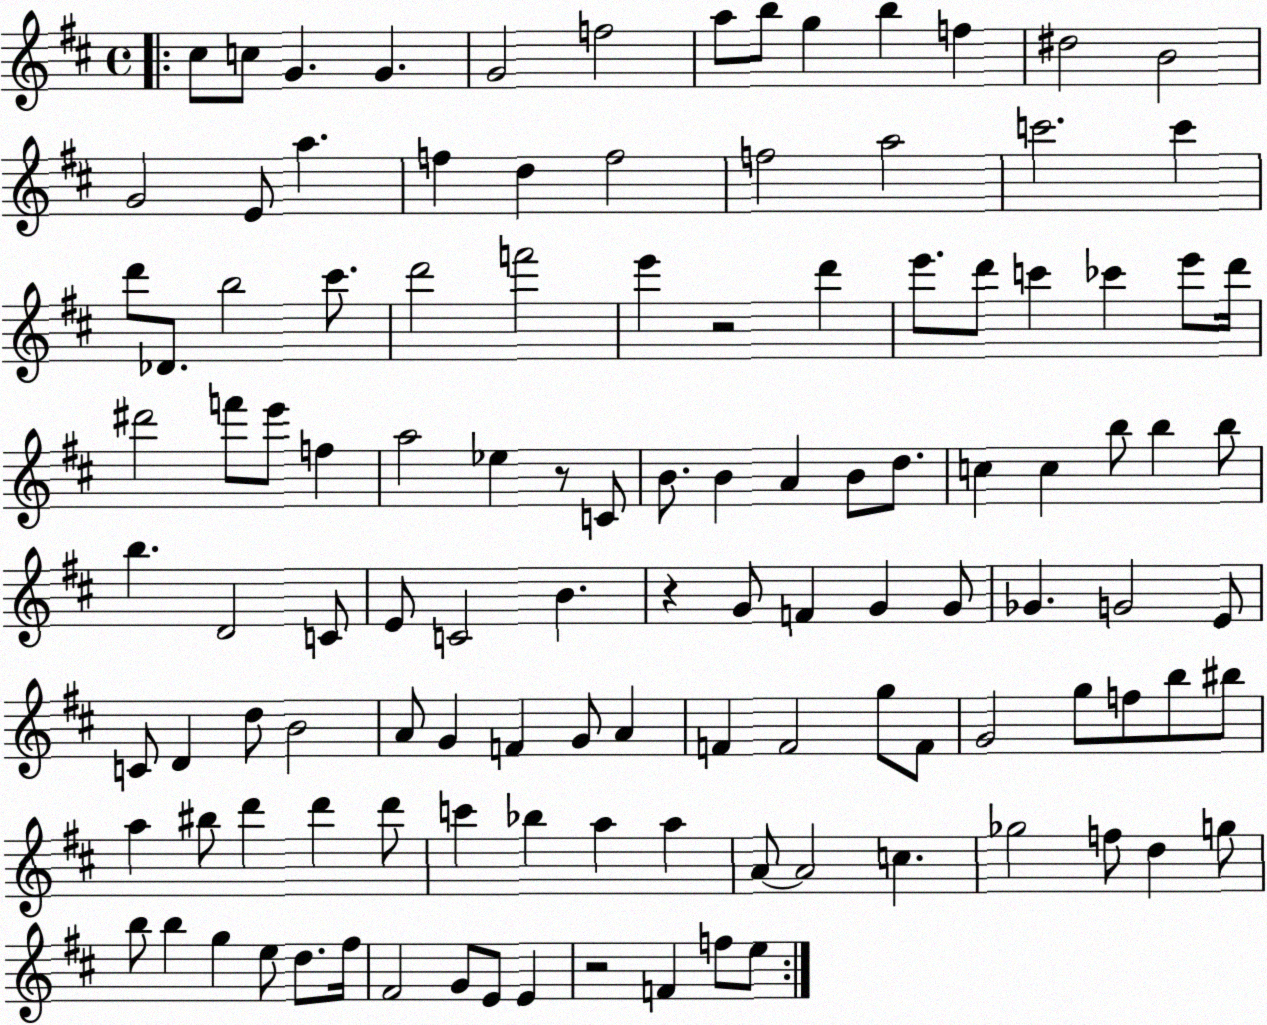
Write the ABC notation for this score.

X:1
T:
M:C
L:1/8
K:D
|: c =c G3 G3 | G4 =f4 | a b g2 b2 =f2 | ^d4 B4 |
G4 E a3 | =f2 d2 =f4 | =f4 a4 | =c'6 =c'2 |
d' _D3/2 b4 c'3/2 | d'4 =f'4 | e'2 z4 d'2 | e'3/2 d' =c'2 _c'2 e' d'/2 |
^d'4 =f' e' =f2 | a4 _e2 z =C | B3/2 B2 A2 B d3/2 | =c2 =c2 b b2 b |
b3 D4 =C | E =C4 B3 | z2 G =F2 G2 G | _G3 =G4 E |
=C D2 d B4 | A G2 =F2 G A2 | =F2 =F4 g =F | G4 g =f b ^b |
a2 ^b d'2 d'2 d' | =c'2 _b2 a2 a2 | A- A4 =c3 | _g4 =f d2 =g |
b b2 g2 e d3/2 f/2 | F4 G E E2 | z4 =F2 =f e :|